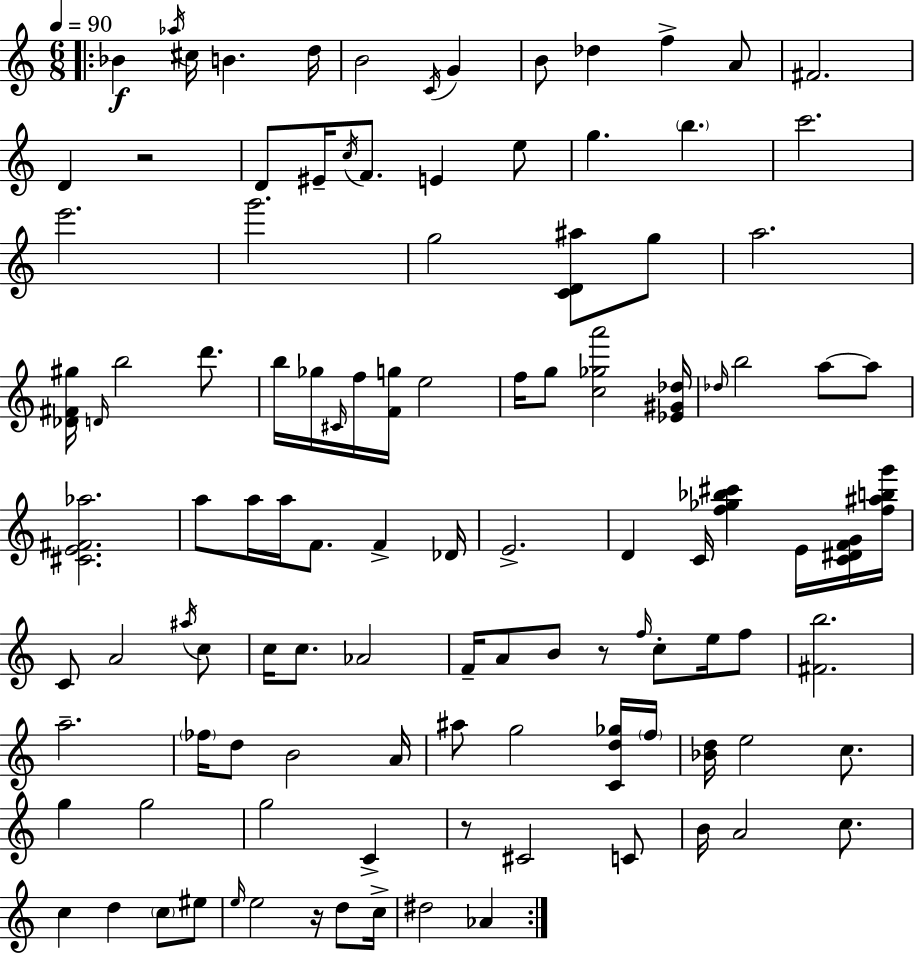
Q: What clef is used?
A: treble